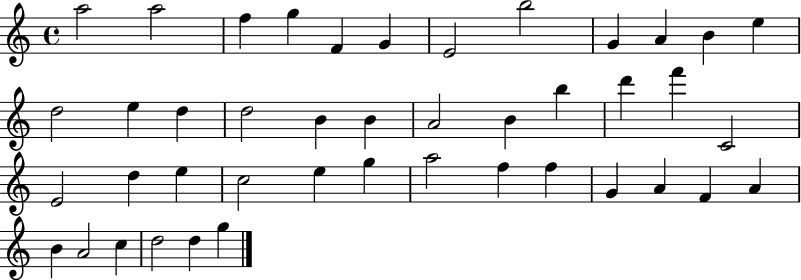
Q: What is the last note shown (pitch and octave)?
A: G5